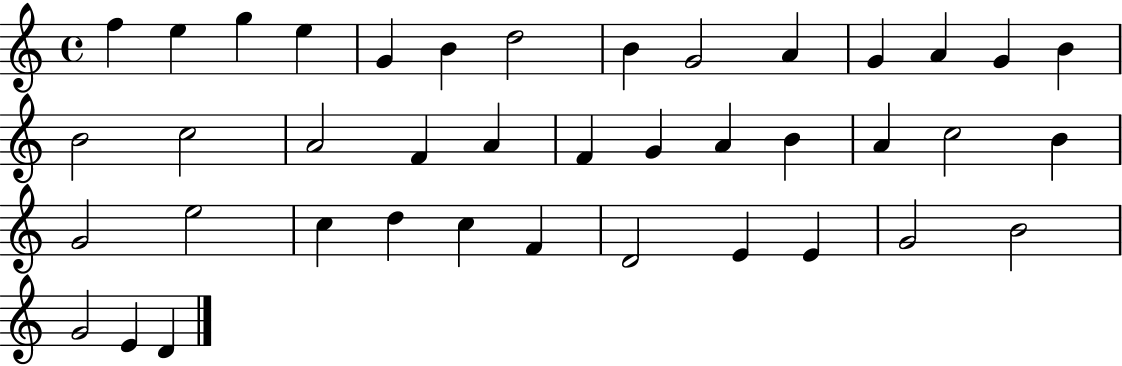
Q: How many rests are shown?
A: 0